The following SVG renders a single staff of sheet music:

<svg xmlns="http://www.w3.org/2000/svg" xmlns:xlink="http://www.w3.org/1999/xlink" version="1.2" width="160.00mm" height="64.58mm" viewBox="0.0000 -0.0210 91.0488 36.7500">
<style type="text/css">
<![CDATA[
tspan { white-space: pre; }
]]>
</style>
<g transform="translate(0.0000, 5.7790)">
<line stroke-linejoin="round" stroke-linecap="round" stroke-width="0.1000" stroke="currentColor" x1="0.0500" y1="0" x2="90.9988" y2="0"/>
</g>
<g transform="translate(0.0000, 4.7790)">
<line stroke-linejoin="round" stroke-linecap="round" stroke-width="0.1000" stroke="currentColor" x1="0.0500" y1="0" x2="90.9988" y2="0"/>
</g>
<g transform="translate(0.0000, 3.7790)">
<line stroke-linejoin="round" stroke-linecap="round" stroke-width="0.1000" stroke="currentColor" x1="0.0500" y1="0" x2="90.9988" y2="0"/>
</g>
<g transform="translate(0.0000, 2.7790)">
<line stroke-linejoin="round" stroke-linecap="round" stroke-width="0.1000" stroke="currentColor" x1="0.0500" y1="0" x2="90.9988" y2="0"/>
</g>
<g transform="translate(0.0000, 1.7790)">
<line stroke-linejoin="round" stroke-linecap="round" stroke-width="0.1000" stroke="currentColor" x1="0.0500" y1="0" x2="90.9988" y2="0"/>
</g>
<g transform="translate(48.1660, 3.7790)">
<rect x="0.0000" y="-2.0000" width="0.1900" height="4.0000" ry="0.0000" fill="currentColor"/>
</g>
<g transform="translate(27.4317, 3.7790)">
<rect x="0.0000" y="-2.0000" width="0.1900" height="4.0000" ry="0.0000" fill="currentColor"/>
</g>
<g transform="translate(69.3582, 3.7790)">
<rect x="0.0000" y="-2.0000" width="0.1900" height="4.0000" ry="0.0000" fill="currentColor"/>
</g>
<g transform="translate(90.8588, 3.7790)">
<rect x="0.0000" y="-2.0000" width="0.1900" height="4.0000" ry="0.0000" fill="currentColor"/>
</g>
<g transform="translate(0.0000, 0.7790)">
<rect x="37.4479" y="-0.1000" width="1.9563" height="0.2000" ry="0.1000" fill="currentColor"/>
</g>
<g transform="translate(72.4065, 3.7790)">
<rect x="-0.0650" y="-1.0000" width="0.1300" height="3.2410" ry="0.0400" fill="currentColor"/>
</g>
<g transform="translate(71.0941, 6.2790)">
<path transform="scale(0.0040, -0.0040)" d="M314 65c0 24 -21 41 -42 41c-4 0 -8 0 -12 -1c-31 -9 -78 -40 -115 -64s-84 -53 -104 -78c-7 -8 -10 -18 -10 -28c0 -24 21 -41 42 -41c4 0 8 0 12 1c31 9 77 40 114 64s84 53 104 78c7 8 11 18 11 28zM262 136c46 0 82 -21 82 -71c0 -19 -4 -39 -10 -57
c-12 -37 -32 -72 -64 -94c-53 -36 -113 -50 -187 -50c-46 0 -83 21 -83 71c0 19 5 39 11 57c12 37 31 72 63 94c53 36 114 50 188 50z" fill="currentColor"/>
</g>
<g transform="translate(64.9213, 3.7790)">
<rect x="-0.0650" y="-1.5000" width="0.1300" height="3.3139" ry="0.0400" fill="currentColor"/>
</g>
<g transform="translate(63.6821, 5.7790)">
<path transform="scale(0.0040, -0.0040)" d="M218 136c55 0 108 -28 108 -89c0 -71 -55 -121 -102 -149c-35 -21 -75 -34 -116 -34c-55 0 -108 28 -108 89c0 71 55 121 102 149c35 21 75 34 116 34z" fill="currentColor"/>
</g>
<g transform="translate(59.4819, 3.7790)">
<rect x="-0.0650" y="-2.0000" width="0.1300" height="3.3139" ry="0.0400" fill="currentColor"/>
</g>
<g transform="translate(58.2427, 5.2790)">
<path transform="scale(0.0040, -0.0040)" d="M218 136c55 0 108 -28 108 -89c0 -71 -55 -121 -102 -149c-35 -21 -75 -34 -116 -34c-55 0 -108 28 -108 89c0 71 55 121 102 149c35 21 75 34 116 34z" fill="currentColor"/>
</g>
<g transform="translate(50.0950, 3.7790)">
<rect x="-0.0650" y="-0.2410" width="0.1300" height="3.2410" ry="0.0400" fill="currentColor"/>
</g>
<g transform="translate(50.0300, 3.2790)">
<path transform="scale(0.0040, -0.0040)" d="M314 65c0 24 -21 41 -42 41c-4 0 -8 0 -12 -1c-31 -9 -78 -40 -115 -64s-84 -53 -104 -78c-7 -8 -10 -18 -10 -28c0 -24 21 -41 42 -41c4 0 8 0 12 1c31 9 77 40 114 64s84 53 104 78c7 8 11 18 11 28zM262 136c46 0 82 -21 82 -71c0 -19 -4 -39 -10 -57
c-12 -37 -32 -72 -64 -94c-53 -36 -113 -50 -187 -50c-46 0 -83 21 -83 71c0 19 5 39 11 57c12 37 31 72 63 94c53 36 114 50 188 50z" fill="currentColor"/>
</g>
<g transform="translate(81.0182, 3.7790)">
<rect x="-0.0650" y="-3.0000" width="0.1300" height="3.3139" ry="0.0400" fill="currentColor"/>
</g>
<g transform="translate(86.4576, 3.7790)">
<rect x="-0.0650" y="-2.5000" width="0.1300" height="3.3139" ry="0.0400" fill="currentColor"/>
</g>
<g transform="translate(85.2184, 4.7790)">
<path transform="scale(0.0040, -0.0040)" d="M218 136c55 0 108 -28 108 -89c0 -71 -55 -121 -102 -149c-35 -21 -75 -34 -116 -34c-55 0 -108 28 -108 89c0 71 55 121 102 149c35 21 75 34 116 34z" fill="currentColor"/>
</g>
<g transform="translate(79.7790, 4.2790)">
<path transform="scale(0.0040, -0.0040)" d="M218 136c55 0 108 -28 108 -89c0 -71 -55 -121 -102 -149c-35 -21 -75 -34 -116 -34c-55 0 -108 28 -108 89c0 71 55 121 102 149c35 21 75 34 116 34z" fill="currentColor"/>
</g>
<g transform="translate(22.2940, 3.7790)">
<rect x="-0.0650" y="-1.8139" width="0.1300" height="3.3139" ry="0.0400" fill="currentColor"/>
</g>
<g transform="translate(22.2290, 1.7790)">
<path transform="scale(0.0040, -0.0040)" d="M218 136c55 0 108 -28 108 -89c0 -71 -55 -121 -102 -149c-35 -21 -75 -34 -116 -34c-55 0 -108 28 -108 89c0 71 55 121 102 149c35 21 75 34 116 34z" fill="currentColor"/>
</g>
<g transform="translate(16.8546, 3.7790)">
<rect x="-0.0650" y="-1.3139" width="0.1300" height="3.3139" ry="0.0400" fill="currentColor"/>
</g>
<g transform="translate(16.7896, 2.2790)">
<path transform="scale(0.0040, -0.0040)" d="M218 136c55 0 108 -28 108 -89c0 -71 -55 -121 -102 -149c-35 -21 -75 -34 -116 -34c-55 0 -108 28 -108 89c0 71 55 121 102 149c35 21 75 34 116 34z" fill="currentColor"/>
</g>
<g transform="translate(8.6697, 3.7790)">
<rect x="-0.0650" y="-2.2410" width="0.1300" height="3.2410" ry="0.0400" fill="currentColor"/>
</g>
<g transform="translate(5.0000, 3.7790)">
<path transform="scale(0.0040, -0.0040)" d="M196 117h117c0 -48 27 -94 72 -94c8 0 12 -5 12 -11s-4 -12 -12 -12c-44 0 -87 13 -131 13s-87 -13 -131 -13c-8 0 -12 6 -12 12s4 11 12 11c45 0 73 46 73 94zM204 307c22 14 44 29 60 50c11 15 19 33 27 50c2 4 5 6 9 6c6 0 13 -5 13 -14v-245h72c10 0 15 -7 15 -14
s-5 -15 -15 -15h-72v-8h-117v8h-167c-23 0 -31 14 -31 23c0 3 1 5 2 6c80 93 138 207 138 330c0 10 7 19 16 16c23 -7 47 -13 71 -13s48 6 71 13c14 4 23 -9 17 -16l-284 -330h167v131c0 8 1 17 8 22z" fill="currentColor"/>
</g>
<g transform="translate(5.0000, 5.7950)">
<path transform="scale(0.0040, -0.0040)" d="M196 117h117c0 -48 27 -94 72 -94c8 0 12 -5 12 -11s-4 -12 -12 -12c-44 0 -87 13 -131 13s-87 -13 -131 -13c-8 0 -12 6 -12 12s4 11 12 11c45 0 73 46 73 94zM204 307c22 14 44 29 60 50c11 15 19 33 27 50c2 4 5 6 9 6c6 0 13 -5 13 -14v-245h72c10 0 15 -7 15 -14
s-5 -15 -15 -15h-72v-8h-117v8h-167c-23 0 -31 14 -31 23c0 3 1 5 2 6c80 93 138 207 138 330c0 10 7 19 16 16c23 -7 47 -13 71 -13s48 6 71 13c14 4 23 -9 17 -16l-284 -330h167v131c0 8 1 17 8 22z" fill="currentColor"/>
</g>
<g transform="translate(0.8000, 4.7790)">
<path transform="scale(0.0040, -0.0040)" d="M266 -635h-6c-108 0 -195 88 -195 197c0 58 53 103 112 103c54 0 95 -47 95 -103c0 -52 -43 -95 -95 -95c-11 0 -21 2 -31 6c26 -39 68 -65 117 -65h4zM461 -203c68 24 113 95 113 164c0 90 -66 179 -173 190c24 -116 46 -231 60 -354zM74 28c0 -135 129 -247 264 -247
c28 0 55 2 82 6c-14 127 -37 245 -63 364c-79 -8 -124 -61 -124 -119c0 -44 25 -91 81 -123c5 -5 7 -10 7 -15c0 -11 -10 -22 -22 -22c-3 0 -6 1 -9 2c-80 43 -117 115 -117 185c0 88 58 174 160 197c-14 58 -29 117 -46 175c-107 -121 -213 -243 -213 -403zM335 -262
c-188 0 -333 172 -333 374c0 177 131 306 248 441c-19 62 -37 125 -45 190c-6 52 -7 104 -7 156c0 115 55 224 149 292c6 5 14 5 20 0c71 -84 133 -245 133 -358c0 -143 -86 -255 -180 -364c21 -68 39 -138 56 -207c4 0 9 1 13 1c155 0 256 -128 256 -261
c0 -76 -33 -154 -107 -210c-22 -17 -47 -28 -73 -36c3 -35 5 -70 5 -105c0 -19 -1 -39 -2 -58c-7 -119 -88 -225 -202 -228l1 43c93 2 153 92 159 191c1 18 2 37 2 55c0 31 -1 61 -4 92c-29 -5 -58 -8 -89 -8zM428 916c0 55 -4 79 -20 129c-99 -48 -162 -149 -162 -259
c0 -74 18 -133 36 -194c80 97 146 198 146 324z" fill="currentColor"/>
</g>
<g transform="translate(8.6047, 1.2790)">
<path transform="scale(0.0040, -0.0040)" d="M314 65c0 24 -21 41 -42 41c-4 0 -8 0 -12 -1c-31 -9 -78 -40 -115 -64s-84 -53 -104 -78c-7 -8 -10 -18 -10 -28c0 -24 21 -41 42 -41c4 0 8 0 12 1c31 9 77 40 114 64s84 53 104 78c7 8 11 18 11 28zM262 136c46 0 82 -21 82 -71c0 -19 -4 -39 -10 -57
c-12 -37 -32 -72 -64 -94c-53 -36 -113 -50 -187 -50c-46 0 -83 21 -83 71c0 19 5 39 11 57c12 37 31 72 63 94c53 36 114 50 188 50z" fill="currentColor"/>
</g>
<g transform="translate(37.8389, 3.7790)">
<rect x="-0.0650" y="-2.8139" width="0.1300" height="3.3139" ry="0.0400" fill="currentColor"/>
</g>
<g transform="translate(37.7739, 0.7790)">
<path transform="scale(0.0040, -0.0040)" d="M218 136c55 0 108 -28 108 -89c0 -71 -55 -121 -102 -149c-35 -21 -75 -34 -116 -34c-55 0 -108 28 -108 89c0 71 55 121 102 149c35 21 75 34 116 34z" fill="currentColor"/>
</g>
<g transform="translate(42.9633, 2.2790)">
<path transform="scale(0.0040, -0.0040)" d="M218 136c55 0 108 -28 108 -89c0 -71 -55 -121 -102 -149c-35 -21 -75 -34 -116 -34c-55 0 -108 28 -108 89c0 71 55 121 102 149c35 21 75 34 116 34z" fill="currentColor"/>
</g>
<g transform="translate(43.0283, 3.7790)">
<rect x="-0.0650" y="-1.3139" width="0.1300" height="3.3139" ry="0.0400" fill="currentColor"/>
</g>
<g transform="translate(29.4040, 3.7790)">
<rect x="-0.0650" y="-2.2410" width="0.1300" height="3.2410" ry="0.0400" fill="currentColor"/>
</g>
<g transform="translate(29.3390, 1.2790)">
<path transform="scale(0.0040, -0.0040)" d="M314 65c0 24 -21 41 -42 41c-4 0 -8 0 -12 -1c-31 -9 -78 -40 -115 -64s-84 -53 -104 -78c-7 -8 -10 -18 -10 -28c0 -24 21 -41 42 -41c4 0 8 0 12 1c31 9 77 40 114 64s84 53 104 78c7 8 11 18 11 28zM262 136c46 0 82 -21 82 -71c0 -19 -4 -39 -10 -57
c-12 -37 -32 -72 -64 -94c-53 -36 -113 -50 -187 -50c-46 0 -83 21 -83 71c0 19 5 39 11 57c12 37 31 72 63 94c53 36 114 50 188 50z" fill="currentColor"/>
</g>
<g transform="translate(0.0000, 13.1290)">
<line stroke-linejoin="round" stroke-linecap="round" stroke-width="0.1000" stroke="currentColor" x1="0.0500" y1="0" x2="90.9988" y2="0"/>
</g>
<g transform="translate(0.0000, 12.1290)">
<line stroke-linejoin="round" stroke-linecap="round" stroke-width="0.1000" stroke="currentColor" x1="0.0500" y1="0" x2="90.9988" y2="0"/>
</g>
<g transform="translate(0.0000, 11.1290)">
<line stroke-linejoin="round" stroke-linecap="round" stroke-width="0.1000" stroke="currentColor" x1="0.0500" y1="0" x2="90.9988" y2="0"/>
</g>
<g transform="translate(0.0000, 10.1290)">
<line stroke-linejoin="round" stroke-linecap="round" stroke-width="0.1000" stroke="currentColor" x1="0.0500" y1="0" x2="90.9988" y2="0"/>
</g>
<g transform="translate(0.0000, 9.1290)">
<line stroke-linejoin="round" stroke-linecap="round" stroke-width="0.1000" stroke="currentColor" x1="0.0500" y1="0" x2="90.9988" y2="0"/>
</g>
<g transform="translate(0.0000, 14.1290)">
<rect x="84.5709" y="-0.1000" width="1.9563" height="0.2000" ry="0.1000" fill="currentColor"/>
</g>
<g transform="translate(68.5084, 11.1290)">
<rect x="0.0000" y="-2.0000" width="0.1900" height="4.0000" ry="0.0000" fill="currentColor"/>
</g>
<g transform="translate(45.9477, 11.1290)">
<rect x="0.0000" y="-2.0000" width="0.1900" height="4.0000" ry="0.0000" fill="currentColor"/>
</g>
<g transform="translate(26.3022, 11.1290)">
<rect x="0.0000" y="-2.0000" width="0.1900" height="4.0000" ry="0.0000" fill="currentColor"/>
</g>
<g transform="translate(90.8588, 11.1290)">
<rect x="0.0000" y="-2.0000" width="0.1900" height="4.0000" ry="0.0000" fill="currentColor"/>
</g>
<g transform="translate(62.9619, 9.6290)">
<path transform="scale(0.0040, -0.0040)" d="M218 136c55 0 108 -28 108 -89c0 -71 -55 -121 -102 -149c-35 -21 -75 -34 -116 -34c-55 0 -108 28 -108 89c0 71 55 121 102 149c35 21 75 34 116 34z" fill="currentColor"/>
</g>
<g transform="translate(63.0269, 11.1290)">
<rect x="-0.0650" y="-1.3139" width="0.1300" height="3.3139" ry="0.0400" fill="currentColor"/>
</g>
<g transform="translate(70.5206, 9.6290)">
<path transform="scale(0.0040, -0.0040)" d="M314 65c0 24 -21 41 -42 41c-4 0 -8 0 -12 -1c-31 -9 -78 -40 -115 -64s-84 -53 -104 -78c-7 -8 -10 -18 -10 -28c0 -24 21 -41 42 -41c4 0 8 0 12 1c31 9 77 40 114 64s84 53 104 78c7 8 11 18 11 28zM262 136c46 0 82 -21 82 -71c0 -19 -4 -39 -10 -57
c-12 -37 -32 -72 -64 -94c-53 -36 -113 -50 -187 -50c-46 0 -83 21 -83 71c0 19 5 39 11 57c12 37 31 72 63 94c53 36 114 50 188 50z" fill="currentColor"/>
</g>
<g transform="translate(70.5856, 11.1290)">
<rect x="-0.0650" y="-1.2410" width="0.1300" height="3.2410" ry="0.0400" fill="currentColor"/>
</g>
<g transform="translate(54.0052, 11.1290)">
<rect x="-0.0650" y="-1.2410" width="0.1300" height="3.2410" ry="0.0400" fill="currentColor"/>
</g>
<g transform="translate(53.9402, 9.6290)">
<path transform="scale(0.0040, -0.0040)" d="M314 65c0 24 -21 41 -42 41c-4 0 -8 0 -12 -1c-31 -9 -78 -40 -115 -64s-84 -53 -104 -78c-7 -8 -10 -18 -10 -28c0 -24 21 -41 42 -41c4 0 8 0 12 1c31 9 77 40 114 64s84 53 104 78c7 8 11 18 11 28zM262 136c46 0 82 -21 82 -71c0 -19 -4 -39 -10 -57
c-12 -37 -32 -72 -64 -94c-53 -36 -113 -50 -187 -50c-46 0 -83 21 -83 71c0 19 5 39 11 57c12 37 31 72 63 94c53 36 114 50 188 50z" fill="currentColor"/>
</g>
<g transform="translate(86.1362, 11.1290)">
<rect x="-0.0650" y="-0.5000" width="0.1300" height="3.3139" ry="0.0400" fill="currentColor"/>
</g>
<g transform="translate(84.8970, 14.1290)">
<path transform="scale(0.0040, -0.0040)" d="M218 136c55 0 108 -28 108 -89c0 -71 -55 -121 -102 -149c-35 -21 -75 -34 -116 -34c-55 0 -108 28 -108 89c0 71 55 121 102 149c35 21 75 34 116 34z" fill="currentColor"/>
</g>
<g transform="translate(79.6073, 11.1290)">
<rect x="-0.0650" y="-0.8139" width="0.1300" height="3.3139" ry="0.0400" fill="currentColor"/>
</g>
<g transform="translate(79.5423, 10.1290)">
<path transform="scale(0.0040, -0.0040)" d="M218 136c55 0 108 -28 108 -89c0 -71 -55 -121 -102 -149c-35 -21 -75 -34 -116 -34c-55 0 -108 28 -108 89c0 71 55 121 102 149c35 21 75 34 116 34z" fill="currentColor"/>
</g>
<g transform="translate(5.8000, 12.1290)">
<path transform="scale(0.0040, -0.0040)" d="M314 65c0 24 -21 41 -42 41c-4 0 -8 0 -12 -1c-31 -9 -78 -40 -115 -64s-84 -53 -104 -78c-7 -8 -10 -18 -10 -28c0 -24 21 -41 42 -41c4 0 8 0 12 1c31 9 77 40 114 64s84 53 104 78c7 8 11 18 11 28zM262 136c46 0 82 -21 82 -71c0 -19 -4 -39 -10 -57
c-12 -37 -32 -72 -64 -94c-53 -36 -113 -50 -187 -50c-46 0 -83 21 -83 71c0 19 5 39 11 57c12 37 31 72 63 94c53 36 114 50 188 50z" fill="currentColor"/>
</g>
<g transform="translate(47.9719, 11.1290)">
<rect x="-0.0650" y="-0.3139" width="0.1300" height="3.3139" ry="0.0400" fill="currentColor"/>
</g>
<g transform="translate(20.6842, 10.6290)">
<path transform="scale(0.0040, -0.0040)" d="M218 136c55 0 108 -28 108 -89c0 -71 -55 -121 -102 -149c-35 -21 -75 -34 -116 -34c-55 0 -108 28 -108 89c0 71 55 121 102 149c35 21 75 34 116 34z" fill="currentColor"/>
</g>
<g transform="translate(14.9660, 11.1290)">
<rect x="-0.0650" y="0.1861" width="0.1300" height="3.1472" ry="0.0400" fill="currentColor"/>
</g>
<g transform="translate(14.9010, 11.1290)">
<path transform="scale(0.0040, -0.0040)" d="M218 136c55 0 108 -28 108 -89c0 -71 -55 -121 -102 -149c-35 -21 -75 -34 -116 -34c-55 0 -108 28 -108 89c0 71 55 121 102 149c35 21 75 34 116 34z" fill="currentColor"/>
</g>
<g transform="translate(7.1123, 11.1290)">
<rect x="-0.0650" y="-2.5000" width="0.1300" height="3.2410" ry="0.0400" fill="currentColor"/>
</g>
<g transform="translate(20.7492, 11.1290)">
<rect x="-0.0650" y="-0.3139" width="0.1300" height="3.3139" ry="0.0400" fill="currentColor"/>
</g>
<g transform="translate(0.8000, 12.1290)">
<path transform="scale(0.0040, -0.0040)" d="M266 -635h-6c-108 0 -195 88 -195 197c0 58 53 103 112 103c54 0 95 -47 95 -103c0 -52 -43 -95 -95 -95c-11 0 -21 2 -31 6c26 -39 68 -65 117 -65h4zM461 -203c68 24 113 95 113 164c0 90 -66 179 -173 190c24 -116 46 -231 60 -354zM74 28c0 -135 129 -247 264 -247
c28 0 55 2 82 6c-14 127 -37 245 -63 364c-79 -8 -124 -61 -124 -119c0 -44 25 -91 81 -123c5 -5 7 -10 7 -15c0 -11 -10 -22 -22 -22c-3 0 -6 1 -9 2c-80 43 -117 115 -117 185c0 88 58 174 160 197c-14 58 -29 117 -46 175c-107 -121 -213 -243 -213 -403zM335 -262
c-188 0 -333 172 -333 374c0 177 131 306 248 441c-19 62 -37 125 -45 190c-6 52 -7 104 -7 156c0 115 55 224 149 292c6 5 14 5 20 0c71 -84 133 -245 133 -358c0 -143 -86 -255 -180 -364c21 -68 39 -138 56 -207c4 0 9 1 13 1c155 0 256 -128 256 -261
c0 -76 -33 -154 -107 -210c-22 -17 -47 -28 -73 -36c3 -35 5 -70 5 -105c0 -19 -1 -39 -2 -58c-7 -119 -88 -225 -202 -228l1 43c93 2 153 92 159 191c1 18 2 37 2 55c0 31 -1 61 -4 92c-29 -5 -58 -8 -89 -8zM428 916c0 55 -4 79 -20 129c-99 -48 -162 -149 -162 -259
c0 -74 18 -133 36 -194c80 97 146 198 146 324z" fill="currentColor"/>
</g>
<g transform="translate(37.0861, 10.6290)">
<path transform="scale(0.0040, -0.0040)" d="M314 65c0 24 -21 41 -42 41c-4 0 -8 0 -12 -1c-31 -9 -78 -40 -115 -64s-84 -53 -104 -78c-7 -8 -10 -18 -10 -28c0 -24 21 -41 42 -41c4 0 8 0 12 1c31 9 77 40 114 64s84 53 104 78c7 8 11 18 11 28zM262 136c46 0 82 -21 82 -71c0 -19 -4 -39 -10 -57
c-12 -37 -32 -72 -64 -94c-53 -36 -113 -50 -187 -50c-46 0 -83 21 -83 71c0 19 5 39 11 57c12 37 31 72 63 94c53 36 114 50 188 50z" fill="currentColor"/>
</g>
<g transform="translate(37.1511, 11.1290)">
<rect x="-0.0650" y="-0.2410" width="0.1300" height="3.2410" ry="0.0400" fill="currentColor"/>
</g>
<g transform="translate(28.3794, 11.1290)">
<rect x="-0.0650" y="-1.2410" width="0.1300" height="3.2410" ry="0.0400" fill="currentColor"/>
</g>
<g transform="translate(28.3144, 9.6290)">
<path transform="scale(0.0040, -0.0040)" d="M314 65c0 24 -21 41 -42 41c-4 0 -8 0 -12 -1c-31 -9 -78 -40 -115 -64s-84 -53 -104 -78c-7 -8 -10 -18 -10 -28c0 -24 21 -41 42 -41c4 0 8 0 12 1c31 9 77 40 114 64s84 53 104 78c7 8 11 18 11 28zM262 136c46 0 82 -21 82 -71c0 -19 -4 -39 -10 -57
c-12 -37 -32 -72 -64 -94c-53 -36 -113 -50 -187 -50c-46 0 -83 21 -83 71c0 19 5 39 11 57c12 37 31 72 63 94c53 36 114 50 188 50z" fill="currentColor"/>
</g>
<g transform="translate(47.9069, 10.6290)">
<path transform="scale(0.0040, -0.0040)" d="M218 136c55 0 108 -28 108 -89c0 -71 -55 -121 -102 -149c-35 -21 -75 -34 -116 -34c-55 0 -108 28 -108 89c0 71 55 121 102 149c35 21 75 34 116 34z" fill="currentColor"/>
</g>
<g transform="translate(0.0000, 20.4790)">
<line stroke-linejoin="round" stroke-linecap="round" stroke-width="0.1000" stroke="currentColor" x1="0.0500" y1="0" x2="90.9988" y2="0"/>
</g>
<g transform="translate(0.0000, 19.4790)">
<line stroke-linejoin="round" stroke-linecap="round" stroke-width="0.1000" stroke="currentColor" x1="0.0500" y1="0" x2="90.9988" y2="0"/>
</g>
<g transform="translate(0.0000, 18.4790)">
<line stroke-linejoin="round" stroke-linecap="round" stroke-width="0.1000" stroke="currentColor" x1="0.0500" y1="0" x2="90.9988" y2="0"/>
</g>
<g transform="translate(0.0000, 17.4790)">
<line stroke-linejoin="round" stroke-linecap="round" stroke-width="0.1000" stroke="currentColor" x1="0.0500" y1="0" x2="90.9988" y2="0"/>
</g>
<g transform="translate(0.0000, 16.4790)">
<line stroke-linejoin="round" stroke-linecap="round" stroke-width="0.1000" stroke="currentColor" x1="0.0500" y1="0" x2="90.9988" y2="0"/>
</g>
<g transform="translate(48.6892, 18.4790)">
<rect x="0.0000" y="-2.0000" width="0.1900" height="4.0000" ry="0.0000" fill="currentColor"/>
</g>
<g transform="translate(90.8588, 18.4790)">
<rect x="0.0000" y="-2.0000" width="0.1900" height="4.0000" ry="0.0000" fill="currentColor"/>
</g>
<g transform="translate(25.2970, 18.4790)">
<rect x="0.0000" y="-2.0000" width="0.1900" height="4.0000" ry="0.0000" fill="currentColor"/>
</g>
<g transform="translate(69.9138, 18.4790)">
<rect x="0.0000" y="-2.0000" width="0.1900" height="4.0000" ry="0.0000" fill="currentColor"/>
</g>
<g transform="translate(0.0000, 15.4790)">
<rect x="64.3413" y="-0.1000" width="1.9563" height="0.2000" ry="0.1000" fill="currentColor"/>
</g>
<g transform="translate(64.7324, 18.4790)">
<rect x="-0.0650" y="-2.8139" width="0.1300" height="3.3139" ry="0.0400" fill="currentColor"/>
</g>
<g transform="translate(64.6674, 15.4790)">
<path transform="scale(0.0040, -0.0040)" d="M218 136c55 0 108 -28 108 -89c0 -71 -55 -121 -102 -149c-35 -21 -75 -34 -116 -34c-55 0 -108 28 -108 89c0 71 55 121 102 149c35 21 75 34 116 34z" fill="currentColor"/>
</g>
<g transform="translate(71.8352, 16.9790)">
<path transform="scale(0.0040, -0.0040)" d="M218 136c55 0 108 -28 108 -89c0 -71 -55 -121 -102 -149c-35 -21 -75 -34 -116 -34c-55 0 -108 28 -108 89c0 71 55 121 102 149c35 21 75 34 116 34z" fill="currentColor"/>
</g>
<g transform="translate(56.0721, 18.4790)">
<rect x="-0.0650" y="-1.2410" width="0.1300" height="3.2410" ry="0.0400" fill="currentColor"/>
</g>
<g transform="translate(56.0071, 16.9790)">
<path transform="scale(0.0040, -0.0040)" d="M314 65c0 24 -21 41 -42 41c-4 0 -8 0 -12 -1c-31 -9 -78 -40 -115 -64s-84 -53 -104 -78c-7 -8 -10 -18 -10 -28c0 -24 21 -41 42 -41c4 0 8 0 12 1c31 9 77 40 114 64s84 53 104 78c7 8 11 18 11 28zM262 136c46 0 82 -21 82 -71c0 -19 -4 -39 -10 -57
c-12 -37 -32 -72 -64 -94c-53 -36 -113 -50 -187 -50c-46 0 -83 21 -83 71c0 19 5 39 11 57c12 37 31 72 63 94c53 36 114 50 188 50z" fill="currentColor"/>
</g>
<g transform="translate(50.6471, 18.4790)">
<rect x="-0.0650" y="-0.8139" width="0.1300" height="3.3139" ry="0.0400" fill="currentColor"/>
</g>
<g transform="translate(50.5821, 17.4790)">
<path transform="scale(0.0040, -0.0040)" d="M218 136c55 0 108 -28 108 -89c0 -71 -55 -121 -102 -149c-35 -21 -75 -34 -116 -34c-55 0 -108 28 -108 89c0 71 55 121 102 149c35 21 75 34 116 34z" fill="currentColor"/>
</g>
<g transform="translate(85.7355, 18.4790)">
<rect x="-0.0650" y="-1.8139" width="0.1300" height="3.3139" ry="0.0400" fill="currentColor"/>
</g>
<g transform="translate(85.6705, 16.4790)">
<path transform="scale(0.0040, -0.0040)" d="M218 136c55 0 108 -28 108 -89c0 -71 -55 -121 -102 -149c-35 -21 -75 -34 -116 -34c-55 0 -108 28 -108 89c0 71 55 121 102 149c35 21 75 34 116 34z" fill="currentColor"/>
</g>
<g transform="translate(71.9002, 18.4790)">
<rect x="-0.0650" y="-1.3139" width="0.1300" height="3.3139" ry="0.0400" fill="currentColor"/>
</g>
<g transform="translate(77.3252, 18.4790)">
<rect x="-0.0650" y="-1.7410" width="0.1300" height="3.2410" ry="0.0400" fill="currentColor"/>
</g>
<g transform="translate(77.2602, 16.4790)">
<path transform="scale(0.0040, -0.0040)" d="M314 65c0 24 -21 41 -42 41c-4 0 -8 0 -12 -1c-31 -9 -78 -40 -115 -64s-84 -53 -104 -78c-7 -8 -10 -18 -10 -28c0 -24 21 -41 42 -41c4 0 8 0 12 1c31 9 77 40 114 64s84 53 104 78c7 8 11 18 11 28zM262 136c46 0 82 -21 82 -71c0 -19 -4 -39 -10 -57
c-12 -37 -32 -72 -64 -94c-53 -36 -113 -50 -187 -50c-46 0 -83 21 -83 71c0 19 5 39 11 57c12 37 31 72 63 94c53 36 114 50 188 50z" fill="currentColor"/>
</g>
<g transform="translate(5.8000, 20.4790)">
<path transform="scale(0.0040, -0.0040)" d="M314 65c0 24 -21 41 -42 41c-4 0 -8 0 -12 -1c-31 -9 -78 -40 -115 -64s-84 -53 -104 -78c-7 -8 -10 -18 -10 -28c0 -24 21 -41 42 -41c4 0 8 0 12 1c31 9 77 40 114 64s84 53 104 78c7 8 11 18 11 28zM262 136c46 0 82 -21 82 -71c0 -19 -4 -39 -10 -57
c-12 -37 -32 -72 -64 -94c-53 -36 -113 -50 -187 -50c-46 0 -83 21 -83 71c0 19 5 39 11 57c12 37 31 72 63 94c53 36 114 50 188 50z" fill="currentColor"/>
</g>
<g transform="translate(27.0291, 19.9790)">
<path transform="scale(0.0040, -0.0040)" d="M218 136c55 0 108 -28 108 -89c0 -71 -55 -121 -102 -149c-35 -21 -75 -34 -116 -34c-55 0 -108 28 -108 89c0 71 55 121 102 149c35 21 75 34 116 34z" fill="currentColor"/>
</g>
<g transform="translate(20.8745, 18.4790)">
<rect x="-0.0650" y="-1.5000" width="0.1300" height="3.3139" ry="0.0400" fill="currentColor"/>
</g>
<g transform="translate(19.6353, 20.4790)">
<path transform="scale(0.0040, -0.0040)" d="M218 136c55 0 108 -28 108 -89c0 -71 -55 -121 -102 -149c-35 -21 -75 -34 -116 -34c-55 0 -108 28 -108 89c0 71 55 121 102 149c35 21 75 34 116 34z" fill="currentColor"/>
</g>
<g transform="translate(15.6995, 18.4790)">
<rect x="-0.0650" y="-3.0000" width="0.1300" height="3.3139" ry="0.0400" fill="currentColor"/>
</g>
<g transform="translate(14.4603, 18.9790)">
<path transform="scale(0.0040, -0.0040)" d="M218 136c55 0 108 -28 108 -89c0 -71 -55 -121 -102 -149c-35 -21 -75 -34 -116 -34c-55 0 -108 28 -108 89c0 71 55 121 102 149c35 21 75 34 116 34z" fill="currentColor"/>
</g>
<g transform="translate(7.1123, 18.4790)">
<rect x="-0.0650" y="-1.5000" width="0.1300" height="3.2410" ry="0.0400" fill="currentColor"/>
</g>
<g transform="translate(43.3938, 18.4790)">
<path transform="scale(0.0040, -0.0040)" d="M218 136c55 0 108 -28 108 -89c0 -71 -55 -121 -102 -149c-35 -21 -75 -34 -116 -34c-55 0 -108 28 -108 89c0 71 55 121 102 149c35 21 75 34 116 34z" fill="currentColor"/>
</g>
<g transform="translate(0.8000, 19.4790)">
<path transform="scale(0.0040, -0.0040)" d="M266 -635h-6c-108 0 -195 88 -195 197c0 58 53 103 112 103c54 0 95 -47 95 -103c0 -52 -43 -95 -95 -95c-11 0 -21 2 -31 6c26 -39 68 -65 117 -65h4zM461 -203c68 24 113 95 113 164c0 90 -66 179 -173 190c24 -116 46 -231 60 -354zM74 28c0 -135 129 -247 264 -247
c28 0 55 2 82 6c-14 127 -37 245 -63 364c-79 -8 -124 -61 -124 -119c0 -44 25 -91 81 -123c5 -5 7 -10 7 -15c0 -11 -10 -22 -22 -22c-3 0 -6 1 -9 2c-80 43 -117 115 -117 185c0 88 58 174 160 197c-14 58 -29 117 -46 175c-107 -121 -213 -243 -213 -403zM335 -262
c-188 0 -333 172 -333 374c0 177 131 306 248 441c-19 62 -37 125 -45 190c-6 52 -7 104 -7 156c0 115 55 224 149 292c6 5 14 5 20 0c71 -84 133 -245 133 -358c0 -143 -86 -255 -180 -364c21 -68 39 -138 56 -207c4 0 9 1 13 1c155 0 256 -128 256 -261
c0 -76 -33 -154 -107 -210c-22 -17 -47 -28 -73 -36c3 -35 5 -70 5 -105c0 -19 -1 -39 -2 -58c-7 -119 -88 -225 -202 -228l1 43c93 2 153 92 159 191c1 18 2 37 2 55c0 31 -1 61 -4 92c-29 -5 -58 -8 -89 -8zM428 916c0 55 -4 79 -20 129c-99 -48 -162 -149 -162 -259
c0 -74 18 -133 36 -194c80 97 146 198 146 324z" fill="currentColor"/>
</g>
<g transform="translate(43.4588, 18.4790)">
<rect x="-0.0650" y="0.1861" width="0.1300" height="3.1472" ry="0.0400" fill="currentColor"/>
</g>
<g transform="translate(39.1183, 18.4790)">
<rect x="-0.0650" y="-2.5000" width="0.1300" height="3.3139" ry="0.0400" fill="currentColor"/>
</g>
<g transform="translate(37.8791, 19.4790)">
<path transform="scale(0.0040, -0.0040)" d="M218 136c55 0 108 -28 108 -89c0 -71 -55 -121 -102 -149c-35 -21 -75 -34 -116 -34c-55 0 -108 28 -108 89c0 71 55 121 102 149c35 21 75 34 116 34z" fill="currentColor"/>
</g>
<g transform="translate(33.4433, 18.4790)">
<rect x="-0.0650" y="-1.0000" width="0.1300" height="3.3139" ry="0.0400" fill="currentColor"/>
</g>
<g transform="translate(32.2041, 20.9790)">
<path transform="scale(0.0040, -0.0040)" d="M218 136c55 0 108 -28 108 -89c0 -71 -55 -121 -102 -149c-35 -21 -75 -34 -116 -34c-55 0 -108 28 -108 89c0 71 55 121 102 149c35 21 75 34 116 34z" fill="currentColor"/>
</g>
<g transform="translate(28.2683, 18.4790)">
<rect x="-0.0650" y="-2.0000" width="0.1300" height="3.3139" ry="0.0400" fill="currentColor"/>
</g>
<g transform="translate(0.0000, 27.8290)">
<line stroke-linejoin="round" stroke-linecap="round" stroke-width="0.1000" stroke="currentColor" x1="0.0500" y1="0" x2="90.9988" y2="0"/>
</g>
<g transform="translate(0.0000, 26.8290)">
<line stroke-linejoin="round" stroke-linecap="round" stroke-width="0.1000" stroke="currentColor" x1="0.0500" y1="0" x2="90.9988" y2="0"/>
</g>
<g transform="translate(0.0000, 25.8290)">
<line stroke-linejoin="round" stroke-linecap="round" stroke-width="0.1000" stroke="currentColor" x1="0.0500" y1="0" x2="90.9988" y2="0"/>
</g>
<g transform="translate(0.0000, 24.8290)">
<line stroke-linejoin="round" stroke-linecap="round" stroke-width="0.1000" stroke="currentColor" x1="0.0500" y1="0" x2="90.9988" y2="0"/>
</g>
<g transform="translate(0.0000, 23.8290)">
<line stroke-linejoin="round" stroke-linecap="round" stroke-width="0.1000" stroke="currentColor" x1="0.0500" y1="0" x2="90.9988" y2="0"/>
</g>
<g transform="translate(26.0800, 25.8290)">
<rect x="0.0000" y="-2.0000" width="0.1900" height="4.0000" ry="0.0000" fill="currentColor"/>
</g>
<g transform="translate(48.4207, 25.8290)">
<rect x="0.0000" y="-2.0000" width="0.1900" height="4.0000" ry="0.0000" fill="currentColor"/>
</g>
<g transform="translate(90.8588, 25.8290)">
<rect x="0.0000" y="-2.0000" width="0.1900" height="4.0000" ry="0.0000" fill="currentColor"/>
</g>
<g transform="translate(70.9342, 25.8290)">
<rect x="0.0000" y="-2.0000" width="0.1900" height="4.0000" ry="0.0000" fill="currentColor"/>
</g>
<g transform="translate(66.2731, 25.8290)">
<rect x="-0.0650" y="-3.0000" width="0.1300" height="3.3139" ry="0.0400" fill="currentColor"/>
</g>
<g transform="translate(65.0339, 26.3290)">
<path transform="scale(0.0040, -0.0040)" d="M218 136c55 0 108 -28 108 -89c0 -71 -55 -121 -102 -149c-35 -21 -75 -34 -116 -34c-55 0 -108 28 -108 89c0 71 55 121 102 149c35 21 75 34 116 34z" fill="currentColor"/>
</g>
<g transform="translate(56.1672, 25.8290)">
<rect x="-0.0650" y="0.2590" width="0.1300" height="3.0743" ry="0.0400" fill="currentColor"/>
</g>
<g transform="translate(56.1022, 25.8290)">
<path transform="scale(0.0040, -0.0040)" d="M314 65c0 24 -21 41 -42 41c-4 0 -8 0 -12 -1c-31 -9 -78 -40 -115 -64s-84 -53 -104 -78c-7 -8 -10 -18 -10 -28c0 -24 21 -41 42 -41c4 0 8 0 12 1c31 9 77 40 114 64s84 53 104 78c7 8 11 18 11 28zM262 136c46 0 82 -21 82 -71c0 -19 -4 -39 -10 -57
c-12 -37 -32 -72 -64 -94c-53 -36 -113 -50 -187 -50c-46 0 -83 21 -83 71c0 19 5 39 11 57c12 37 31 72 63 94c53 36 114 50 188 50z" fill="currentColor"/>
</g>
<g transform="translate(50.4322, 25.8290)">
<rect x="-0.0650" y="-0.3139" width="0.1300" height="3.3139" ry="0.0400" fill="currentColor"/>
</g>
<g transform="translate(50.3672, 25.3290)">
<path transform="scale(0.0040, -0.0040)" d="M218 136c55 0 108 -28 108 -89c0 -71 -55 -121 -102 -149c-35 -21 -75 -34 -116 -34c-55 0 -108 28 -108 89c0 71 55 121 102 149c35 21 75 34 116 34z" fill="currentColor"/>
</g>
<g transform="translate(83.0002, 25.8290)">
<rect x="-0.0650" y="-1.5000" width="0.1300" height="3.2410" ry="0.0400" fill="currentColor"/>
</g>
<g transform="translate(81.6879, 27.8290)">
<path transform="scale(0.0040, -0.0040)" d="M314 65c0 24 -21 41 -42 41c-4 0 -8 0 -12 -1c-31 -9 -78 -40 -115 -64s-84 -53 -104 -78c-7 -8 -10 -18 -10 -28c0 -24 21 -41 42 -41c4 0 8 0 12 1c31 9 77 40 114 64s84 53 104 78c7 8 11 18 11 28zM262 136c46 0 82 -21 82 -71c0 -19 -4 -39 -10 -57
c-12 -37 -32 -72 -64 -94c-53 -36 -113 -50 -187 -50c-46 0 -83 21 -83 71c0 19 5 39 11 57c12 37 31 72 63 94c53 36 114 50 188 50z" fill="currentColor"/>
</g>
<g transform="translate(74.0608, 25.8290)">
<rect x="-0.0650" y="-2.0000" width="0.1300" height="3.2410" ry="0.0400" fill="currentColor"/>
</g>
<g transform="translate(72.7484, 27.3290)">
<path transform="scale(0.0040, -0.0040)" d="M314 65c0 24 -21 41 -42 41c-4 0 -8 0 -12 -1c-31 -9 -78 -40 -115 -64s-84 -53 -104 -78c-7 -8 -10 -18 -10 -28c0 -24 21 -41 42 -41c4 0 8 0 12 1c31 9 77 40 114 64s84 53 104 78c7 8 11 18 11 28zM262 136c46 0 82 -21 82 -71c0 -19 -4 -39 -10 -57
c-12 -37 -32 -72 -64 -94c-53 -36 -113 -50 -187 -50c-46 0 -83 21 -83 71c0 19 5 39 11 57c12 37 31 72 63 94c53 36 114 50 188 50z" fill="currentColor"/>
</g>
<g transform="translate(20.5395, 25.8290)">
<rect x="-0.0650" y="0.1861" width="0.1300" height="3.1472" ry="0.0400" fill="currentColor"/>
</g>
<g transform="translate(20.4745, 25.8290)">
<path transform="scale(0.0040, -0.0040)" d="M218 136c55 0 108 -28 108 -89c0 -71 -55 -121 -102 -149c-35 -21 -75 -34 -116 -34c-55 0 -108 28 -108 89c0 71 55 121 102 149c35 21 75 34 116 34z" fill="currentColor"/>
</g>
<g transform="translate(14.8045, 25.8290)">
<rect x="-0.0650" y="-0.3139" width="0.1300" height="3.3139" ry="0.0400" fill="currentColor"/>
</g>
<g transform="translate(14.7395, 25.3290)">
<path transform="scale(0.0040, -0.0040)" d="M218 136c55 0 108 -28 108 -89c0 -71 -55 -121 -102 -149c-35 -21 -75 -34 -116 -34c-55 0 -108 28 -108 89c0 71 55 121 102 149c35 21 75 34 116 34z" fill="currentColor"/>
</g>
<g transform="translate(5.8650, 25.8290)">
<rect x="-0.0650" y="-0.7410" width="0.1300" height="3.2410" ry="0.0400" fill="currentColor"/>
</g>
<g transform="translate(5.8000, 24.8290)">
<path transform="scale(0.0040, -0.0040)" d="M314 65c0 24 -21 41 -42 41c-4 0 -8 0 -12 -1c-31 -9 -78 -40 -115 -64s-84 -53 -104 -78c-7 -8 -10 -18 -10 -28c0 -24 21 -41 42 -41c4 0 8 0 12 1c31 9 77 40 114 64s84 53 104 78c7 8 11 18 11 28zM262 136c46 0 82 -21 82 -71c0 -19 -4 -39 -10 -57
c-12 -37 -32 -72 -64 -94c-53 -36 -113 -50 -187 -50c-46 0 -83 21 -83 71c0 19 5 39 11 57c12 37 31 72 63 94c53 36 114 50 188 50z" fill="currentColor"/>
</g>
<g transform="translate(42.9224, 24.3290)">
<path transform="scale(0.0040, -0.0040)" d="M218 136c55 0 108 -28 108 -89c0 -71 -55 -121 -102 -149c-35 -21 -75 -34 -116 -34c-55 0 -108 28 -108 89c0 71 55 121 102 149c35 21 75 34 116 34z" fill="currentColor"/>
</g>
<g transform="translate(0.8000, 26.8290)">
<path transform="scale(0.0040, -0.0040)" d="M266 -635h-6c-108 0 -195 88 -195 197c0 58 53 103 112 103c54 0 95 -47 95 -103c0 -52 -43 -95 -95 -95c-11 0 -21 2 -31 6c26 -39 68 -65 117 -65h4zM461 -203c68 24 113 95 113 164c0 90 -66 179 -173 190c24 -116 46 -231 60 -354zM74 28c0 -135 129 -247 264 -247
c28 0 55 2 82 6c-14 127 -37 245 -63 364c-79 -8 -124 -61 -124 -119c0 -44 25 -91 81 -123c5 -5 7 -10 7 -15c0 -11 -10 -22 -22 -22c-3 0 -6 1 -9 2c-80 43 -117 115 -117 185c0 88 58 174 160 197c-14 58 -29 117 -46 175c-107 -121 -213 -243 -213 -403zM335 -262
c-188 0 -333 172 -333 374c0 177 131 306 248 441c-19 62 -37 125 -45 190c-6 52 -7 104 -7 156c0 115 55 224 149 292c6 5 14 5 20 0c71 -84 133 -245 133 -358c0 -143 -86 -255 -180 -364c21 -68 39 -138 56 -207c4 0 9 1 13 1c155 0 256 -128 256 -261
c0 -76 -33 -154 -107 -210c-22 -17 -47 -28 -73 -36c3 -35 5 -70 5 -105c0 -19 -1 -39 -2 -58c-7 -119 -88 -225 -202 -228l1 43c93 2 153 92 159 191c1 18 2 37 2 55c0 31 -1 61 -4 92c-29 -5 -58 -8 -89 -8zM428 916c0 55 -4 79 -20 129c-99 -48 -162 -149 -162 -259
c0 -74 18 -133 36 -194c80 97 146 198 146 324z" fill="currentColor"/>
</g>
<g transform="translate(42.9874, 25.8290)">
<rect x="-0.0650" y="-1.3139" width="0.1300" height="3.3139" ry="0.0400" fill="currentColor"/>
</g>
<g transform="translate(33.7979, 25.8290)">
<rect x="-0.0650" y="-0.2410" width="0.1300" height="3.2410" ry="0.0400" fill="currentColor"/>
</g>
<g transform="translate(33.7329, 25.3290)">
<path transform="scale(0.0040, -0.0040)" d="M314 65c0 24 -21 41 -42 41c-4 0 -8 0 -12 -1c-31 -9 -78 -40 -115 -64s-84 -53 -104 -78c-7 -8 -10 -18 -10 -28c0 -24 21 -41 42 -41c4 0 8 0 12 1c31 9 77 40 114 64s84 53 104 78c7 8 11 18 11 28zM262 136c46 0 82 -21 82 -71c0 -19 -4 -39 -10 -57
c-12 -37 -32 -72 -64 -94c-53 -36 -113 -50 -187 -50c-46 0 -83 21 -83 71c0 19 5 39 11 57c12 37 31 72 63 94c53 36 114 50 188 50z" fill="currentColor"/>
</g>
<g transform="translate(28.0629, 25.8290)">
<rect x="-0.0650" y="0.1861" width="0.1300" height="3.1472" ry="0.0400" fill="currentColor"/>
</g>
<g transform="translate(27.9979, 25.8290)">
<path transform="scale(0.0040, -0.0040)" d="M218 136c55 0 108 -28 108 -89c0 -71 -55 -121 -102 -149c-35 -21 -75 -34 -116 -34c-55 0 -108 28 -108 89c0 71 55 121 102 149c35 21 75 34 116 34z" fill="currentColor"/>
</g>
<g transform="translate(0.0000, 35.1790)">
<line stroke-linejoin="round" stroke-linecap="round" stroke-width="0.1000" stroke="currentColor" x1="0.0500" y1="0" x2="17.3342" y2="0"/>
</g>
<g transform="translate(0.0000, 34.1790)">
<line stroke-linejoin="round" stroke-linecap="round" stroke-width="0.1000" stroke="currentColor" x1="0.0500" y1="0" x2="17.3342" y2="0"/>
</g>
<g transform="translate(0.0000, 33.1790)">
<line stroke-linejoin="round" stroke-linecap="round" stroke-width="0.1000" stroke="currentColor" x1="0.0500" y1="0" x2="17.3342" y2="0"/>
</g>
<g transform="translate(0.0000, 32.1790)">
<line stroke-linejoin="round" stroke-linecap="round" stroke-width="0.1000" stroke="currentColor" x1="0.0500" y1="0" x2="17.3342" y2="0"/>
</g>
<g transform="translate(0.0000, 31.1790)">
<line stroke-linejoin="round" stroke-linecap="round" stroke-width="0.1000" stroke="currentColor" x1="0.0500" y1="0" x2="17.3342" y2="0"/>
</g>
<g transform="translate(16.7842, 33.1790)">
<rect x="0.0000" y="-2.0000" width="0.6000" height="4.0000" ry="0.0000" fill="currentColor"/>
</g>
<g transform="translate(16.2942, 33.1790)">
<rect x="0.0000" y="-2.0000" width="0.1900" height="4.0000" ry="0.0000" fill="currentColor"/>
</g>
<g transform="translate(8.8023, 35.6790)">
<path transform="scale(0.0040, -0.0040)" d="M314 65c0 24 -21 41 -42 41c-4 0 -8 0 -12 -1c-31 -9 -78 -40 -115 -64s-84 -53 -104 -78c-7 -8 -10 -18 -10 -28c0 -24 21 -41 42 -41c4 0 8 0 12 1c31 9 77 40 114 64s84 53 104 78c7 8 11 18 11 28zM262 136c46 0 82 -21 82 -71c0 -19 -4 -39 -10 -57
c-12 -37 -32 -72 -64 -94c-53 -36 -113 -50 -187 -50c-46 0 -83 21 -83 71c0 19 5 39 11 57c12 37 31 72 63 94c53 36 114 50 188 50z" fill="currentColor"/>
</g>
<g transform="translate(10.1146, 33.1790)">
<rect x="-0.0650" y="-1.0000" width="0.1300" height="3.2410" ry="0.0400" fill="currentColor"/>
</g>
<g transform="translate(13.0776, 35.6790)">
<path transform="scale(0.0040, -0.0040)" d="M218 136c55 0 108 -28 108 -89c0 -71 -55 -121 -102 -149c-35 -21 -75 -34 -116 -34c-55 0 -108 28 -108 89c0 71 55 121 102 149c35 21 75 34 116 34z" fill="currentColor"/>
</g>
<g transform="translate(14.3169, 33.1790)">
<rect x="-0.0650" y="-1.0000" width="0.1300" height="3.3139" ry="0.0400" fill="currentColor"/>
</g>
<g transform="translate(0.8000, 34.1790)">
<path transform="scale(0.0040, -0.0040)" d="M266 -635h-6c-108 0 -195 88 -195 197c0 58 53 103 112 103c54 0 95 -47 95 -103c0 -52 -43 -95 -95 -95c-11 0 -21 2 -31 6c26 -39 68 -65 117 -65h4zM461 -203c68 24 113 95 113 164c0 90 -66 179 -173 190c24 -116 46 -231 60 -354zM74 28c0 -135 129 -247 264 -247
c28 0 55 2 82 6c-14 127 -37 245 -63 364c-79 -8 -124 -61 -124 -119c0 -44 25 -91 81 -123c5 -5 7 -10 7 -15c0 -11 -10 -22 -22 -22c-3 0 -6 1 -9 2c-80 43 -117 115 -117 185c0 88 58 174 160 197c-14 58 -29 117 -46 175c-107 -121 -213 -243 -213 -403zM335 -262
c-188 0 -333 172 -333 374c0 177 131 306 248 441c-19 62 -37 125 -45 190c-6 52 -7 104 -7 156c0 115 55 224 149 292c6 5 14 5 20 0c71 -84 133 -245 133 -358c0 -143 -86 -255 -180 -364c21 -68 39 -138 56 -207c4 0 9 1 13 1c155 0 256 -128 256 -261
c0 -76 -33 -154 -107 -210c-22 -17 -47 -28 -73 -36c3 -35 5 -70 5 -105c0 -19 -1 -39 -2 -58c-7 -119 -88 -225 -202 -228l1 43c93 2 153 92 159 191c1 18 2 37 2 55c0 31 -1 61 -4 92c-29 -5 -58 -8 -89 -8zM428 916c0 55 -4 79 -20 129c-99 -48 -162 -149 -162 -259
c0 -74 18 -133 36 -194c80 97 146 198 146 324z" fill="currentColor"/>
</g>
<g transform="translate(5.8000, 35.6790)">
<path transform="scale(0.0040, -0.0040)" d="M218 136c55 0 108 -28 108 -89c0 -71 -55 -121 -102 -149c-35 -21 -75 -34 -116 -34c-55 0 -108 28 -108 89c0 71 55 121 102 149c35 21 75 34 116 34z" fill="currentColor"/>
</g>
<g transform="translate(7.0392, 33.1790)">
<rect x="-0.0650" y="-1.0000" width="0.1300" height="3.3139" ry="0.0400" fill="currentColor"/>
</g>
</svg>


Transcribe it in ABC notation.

X:1
T:
M:4/4
L:1/8
K:C
g4 e2 f2 | g4 a2 e2 | c4 F2 E2 | D4 A2 G2 |
G4 B2 c2 | e4 c4 | c2 e4 e2 | e4 d2 C2 |
E4 A2 E2 | F2 D2 G2 B2 | d2 e4 a2 | e2 f4 f2 |
d4 c2 B2 | B2 c4 e2 | c2 B4 A2 | F4 E4 |
D2 D4 D2 |]